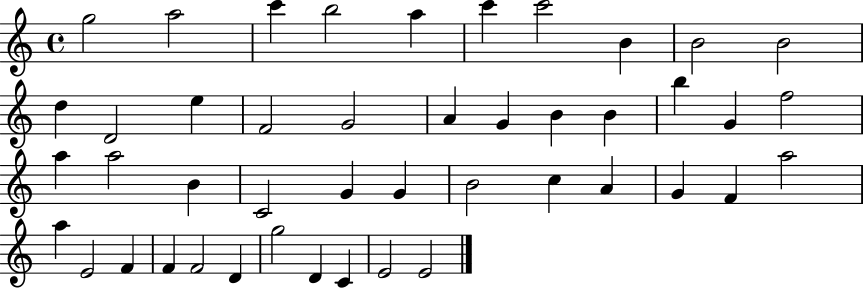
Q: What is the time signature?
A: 4/4